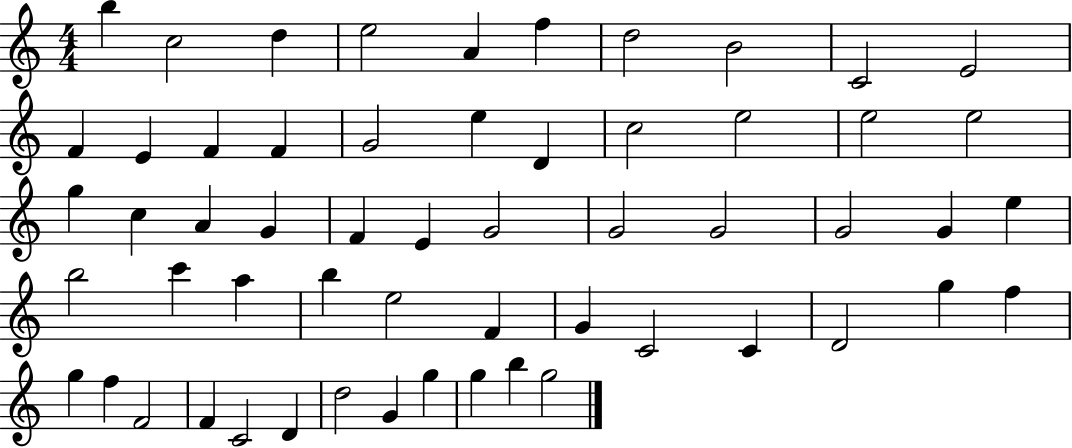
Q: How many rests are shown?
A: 0